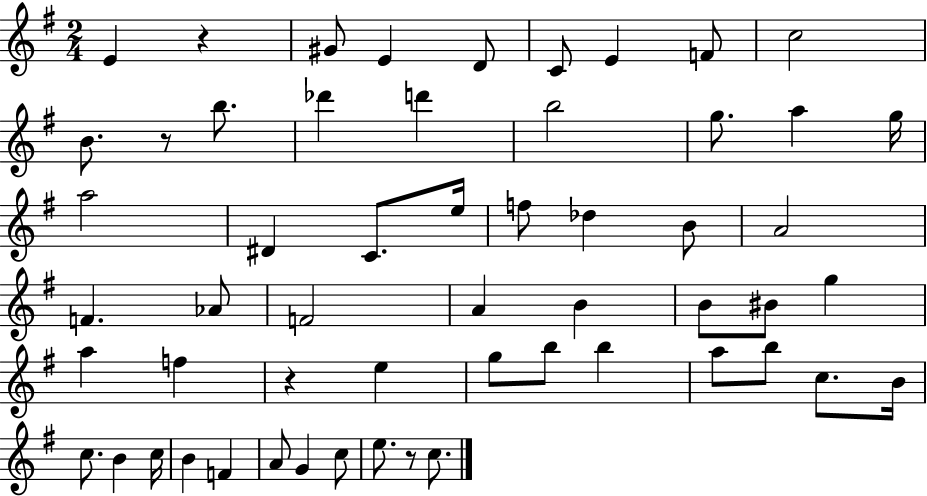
X:1
T:
M:2/4
L:1/8
K:G
E2 z2 | ^G E2 D | C E2 =F | c4 |
B3/2 z b3/2 | _d'2 =d'2 | b4 | g3/2 a2 g/2 |
a4 | ^D2 C3/2 e/2 | =f _d2 B | A4 |
=F3 _A | =F4 | A2 B2 | B ^B g2 |
a2 =f2 | z2 e2 | g b b2 | a b c3/2 B/2 |
c3/2 B2 c/2 | B2 =F2 | A G2 c | e3/2 z c3/2 |]